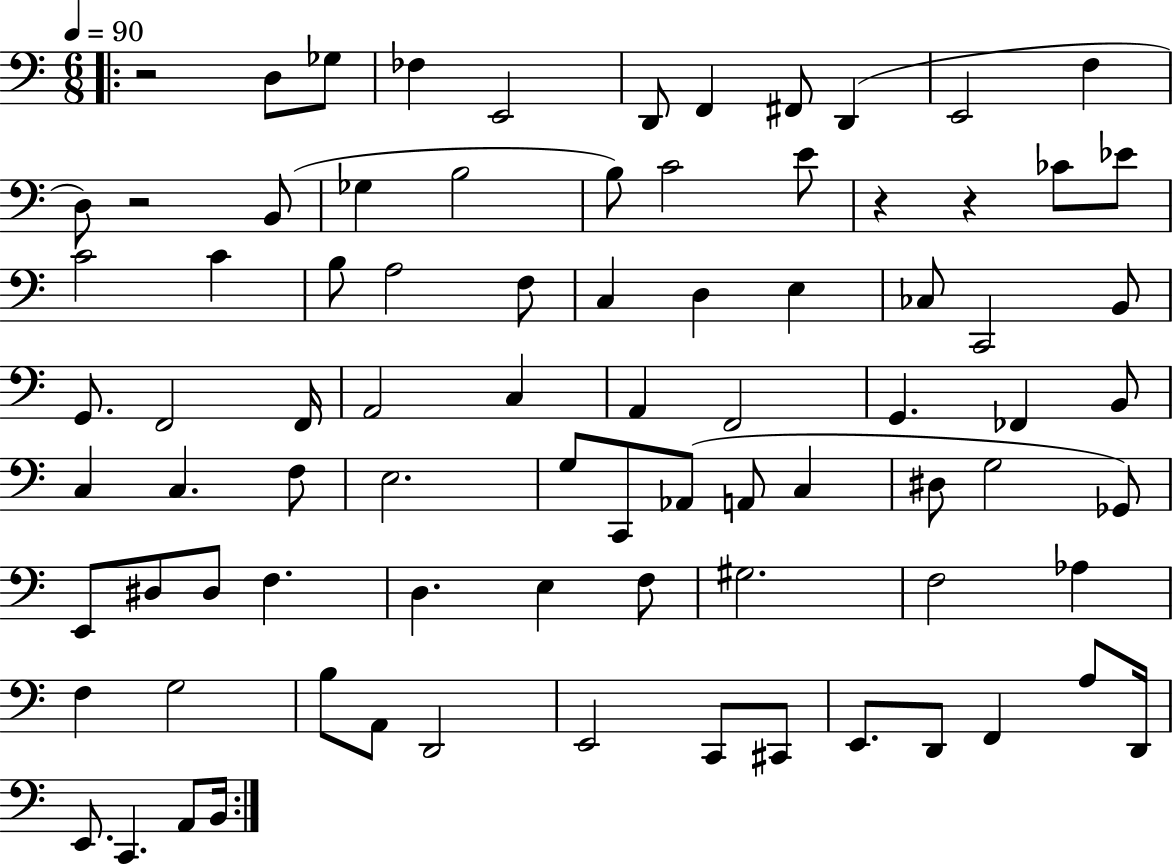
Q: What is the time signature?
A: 6/8